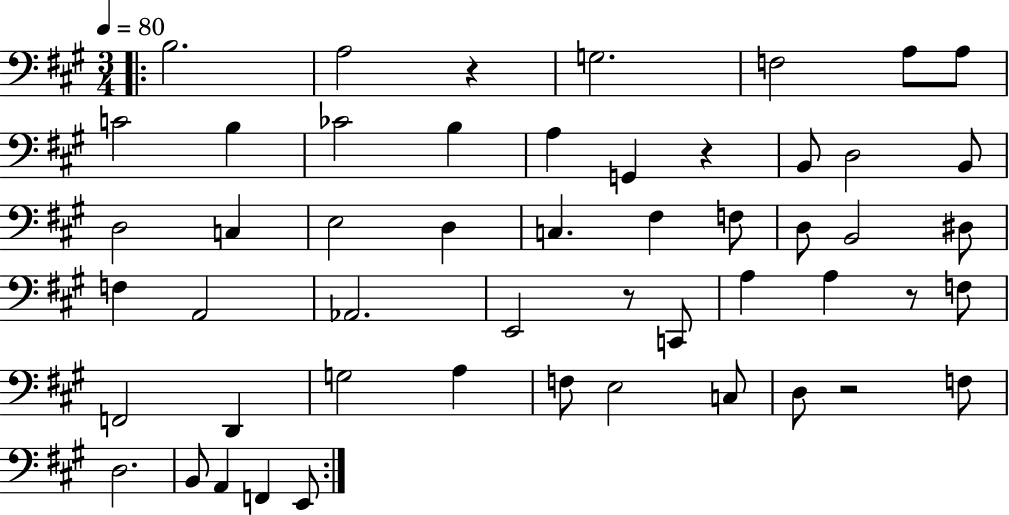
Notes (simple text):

B3/h. A3/h R/q G3/h. F3/h A3/e A3/e C4/h B3/q Cb4/h B3/q A3/q G2/q R/q B2/e D3/h B2/e D3/h C3/q E3/h D3/q C3/q. F#3/q F3/e D3/e B2/h D#3/e F3/q A2/h Ab2/h. E2/h R/e C2/e A3/q A3/q R/e F3/e F2/h D2/q G3/h A3/q F3/e E3/h C3/e D3/e R/h F3/e D3/h. B2/e A2/q F2/q E2/e